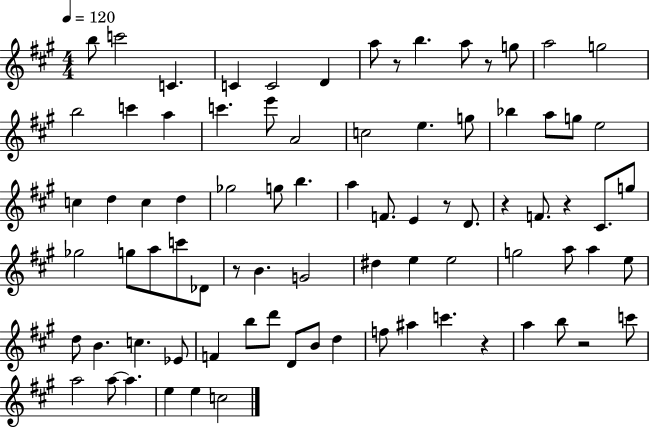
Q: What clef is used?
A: treble